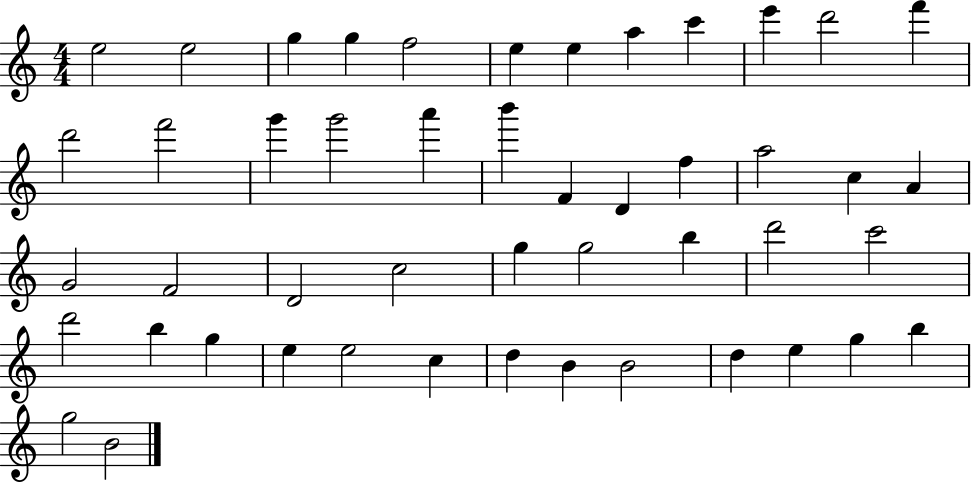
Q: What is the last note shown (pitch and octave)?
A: B4